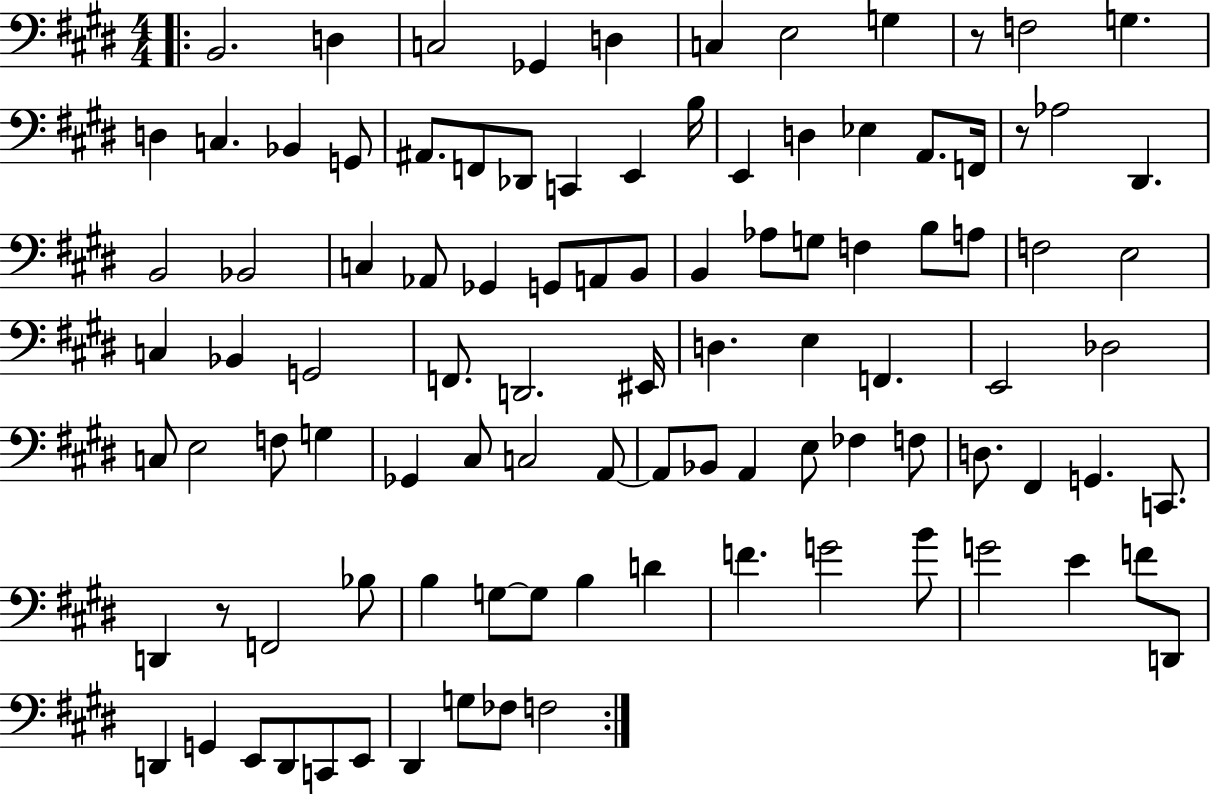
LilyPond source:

{
  \clef bass
  \numericTimeSignature
  \time 4/4
  \key e \major
  \repeat volta 2 { \bar ".|:" b,2. d4 | c2 ges,4 d4 | c4 e2 g4 | r8 f2 g4. | \break d4 c4. bes,4 g,8 | ais,8. f,8 des,8 c,4 e,4 b16 | e,4 d4 ees4 a,8. f,16 | r8 aes2 dis,4. | \break b,2 bes,2 | c4 aes,8 ges,4 g,8 a,8 b,8 | b,4 aes8 g8 f4 b8 a8 | f2 e2 | \break c4 bes,4 g,2 | f,8. d,2. eis,16 | d4. e4 f,4. | e,2 des2 | \break c8 e2 f8 g4 | ges,4 cis8 c2 a,8~ | a,8 bes,8 a,4 e8 fes4 f8 | d8. fis,4 g,4. c,8. | \break d,4 r8 f,2 bes8 | b4 g8~ g8 b4 d'4 | f'4. g'2 b'8 | g'2 e'4 f'8 d,8 | \break d,4 g,4 e,8 d,8 c,8 e,8 | dis,4 g8 fes8 f2 | }
}